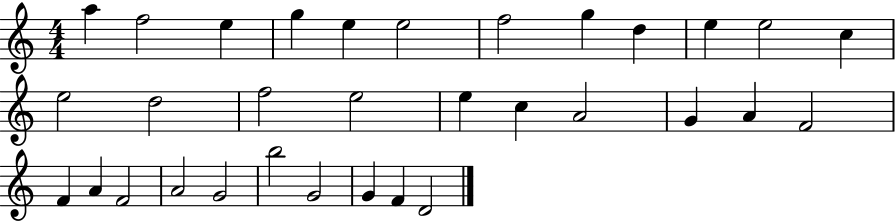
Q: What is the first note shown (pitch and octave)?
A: A5